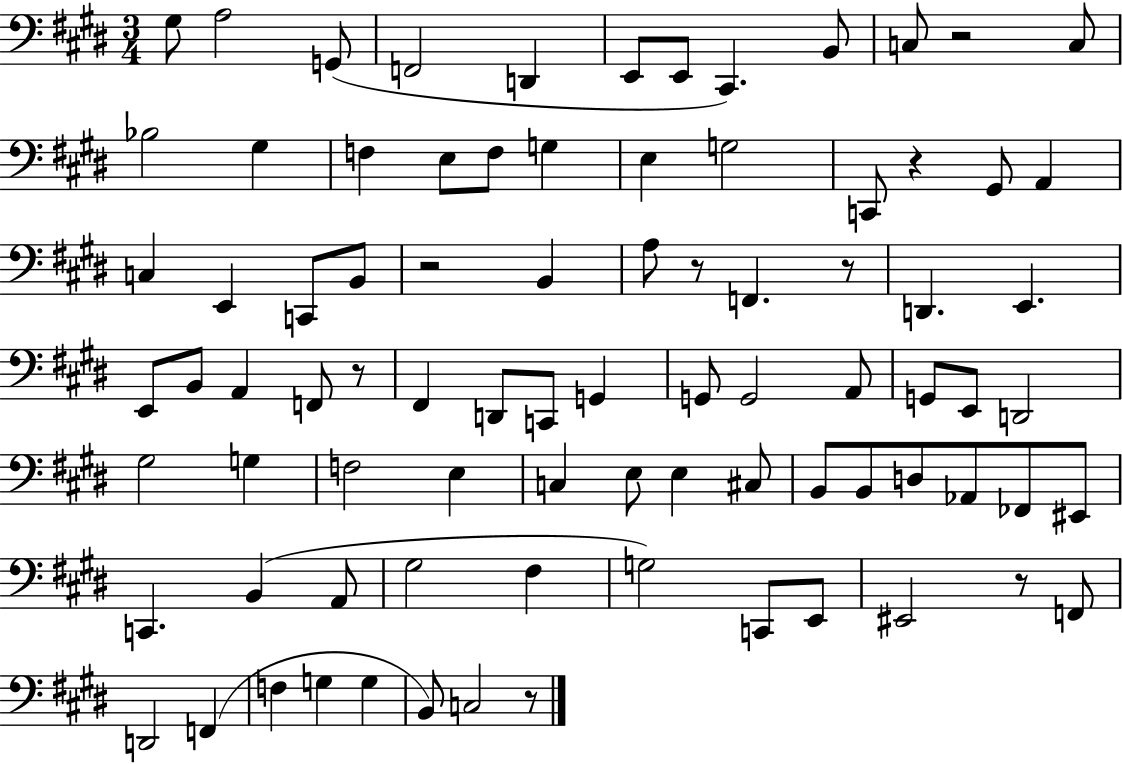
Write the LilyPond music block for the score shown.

{
  \clef bass
  \numericTimeSignature
  \time 3/4
  \key e \major
  gis8 a2 g,8( | f,2 d,4 | e,8 e,8 cis,4.) b,8 | c8 r2 c8 | \break bes2 gis4 | f4 e8 f8 g4 | e4 g2 | c,8 r4 gis,8 a,4 | \break c4 e,4 c,8 b,8 | r2 b,4 | a8 r8 f,4. r8 | d,4. e,4. | \break e,8 b,8 a,4 f,8 r8 | fis,4 d,8 c,8 g,4 | g,8 g,2 a,8 | g,8 e,8 d,2 | \break gis2 g4 | f2 e4 | c4 e8 e4 cis8 | b,8 b,8 d8 aes,8 fes,8 eis,8 | \break c,4. b,4( a,8 | gis2 fis4 | g2) c,8 e,8 | eis,2 r8 f,8 | \break d,2 f,4( | f4 g4 g4 | b,8) c2 r8 | \bar "|."
}